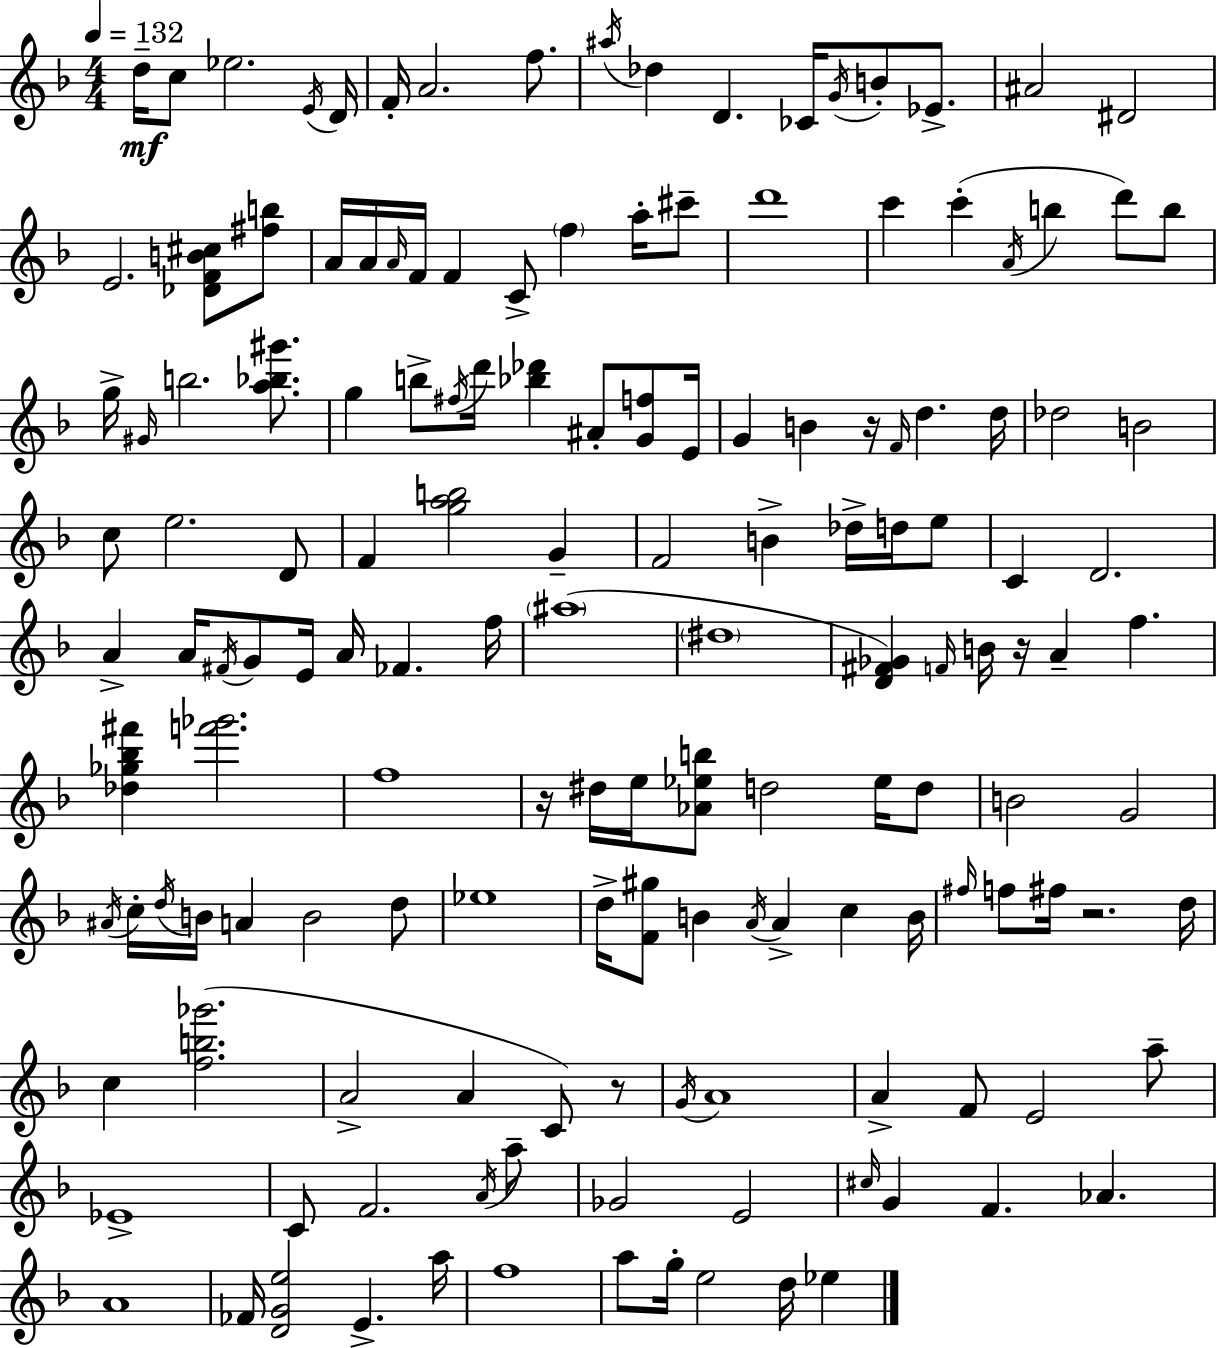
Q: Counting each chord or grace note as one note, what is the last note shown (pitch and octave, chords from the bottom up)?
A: Eb5